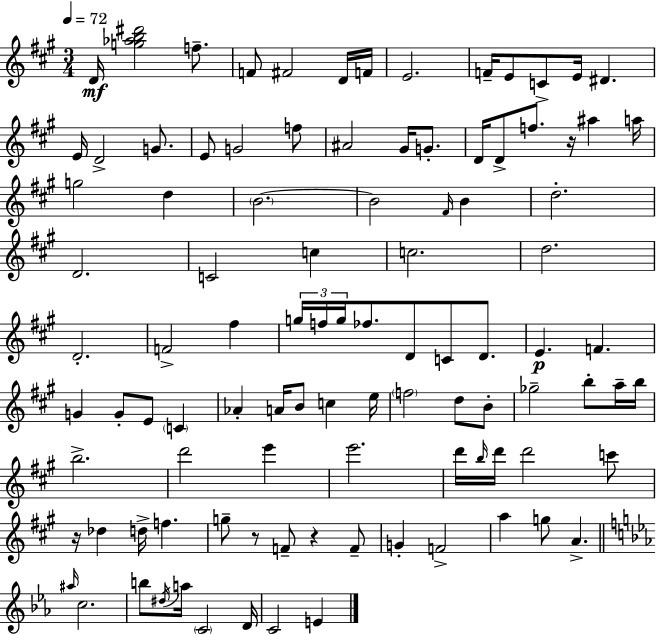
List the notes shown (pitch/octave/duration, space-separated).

D4/s [G5,Ab5,B5,D#6]/h F5/e. F4/e F#4/h D4/s F4/s E4/h. F4/s E4/e C4/e E4/s D#4/q. E4/s D4/h G4/e. E4/e G4/h F5/e A#4/h G#4/s G4/e. D4/s D4/e F5/e. R/s A#5/q A5/s G5/h D5/q B4/h. B4/h {F#4/s} B4/q D5/h. D4/h. C4/h C5/q C5/h. D5/h. D4/h. F4/h F#5/q 3(G5/s F5/s G5/s) Fb5/e. D4/e C4/e D4/e. E4/q. F4/q. G4/q G4/e E4/e C4/q Ab4/q A4/s B4/e C5/q E5/s F5/h D5/e B4/e Gb5/h B5/e A5/s B5/s B5/h. D6/h E6/q E6/h. D6/s {B5/s} D6/s D6/h C6/e R/s Db5/q D5/s F5/q. G5/e R/e F4/e R/q F4/e G4/q F4/h A5/q G5/e A4/q. {A#5/s} C5/h. B5/e {D#5/s} A5/s C4/h D4/s C4/h E4/q